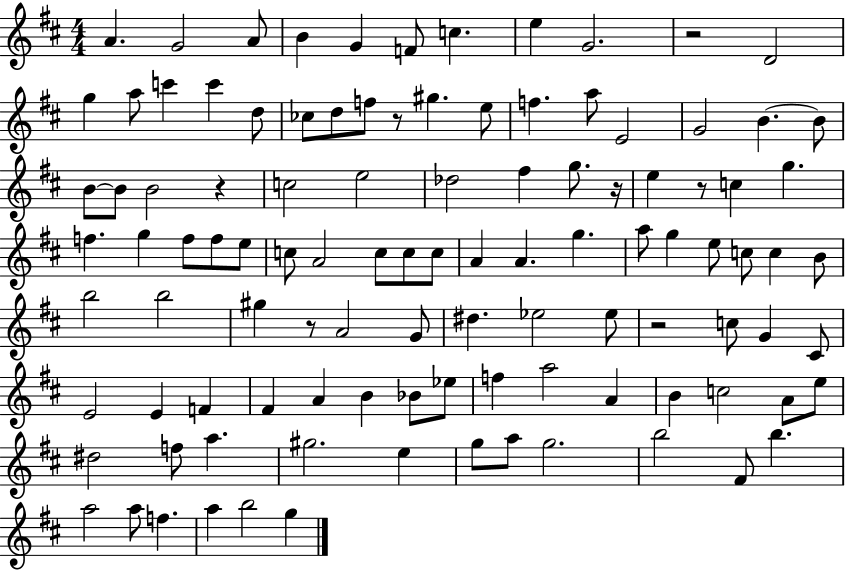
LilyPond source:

{
  \clef treble
  \numericTimeSignature
  \time 4/4
  \key d \major
  a'4. g'2 a'8 | b'4 g'4 f'8 c''4. | e''4 g'2. | r2 d'2 | \break g''4 a''8 c'''4 c'''4 d''8 | ces''8 d''8 f''8 r8 gis''4. e''8 | f''4. a''8 e'2 | g'2 b'4.~ b'8 | \break b'8~ b'8 b'2 r4 | c''2 e''2 | des''2 fis''4 g''8. r16 | e''4 r8 c''4 g''4. | \break f''4. g''4 f''8 f''8 e''8 | c''8 a'2 c''8 c''8 c''8 | a'4 a'4. g''4. | a''8 g''4 e''8 c''8 c''4 b'8 | \break b''2 b''2 | gis''4 r8 a'2 g'8 | dis''4. ees''2 ees''8 | r2 c''8 g'4 cis'8 | \break e'2 e'4 f'4 | fis'4 a'4 b'4 bes'8 ees''8 | f''4 a''2 a'4 | b'4 c''2 a'8 e''8 | \break dis''2 f''8 a''4. | gis''2. e''4 | g''8 a''8 g''2. | b''2 fis'8 b''4. | \break a''2 a''8 f''4. | a''4 b''2 g''4 | \bar "|."
}